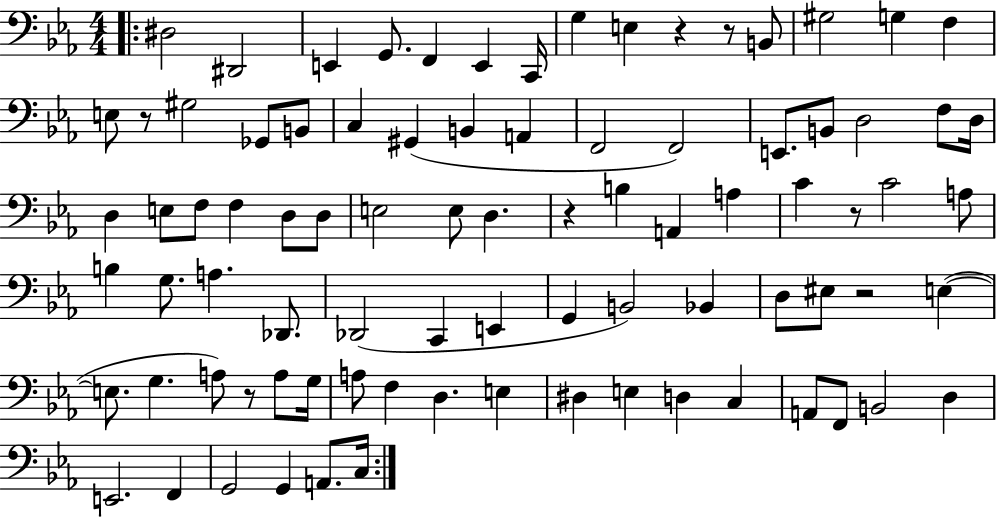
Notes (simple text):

D#3/h D#2/h E2/q G2/e. F2/q E2/q C2/s G3/q E3/q R/q R/e B2/e G#3/h G3/q F3/q E3/e R/e G#3/h Gb2/e B2/e C3/q G#2/q B2/q A2/q F2/h F2/h E2/e. B2/e D3/h F3/e D3/s D3/q E3/e F3/e F3/q D3/e D3/e E3/h E3/e D3/q. R/q B3/q A2/q A3/q C4/q R/e C4/h A3/e B3/q G3/e. A3/q. Db2/e. Db2/h C2/q E2/q G2/q B2/h Bb2/q D3/e E#3/e R/h E3/q E3/e. G3/q. A3/e R/e A3/e G3/s A3/e F3/q D3/q. E3/q D#3/q E3/q D3/q C3/q A2/e F2/e B2/h D3/q E2/h. F2/q G2/h G2/q A2/e. C3/s